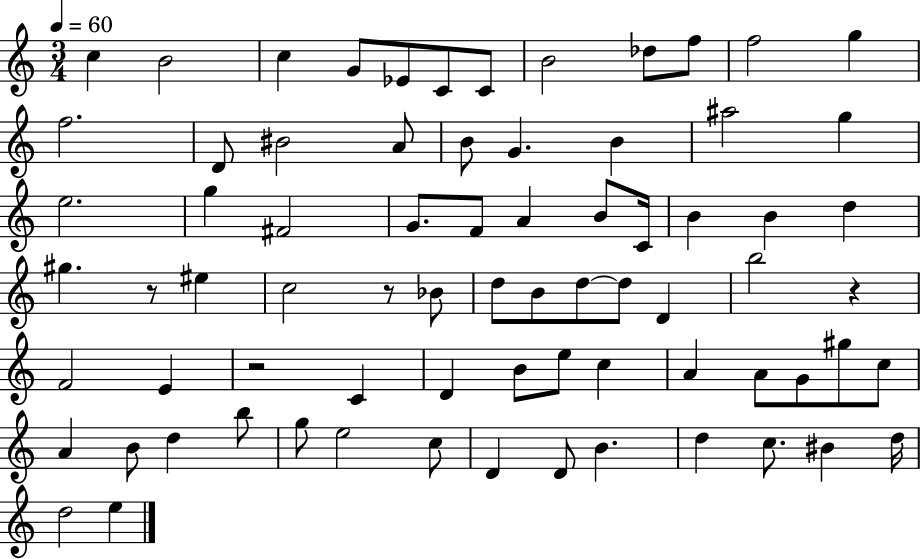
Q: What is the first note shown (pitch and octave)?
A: C5